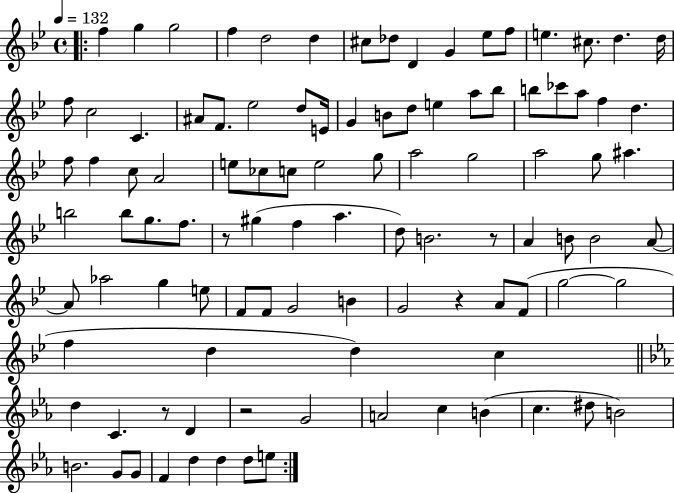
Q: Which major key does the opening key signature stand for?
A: Bb major